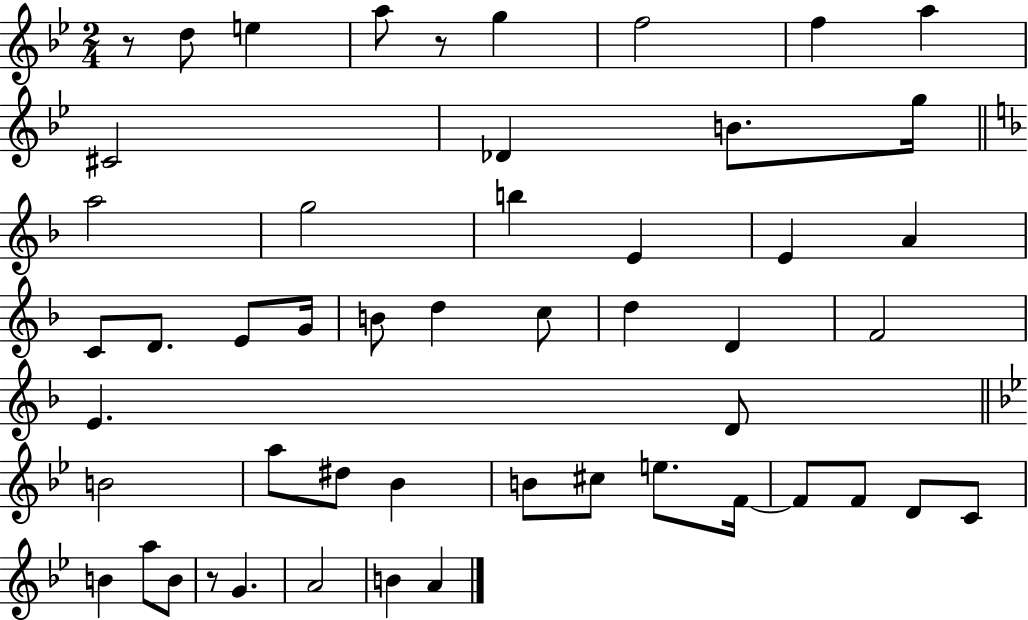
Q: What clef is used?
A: treble